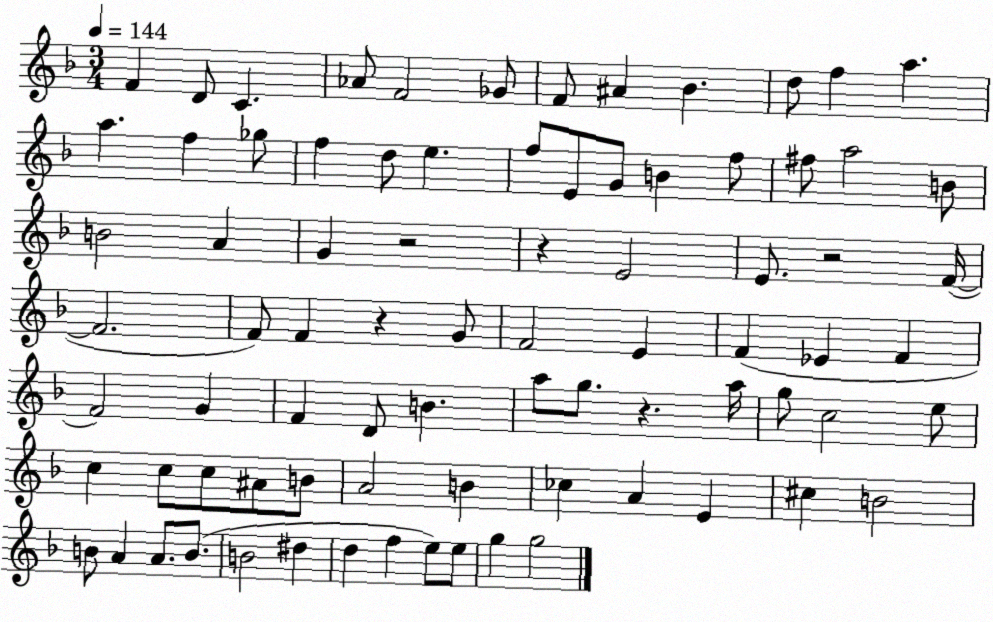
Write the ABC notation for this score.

X:1
T:
M:3/4
L:1/8
Q:1/4=144
K:F
F2 D C3 | _A F4 _G | F ^A2 B3 | d f2 a3 |
a3 f2 _g | f2 d e3 | f E G =B2 f | ^f a4 =B |
=B4 A2 | G2 z4 | z2 E4 | E3/2 z4 (F/2- |
F6 | F) F2 z2 G | F4 E2 | (F2 _E2 F2 |
F4) G2 | F2 D =B3 | a g3/2 z3 a/2 | g c4 e |
c2 c c ^A =B | A4 =B2 | _c2 A2 E2 | ^c2 =B4 |
=B A2 A3/2 (=B3/2 | =B4 ^d2 | d2 f2 e) e | g2 g4 |]